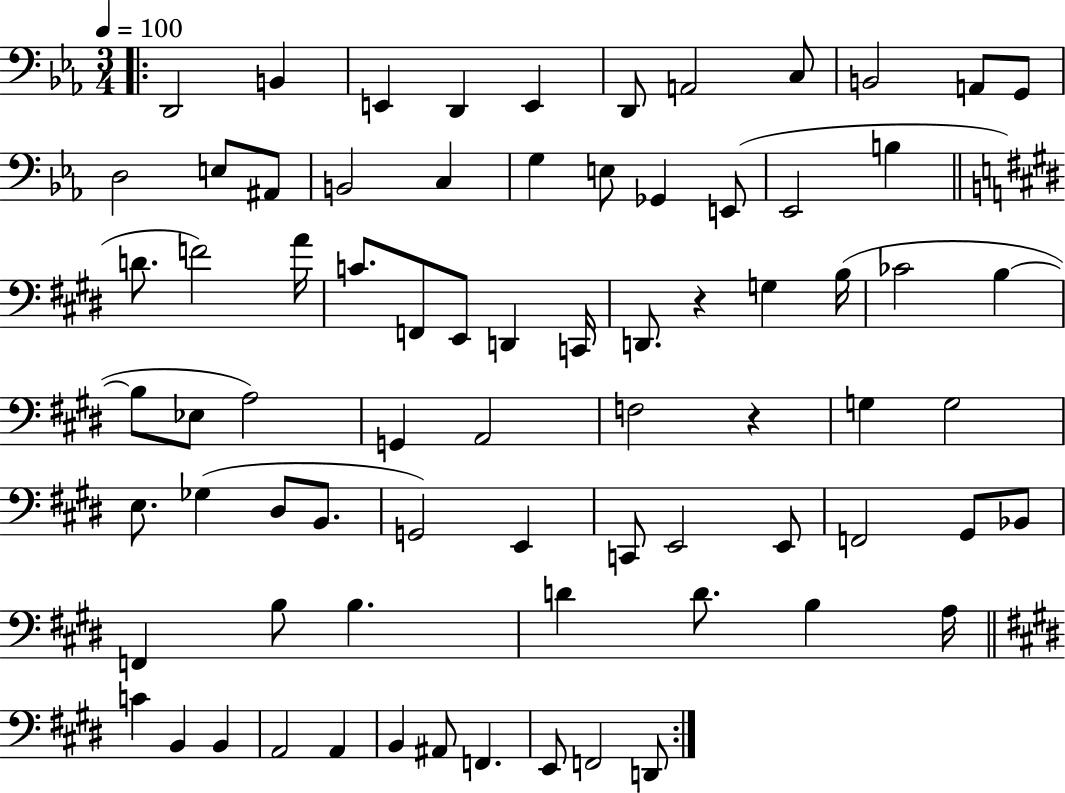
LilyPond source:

{
  \clef bass
  \numericTimeSignature
  \time 3/4
  \key ees \major
  \tempo 4 = 100
  \repeat volta 2 { \bar ".|:" d,2 b,4 | e,4 d,4 e,4 | d,8 a,2 c8 | b,2 a,8 g,8 | \break d2 e8 ais,8 | b,2 c4 | g4 e8 ges,4 e,8( | ees,2 b4 | \break \bar "||" \break \key e \major d'8. f'2) a'16 | c'8. f,8 e,8 d,4 c,16 | d,8. r4 g4 b16( | ces'2 b4~ | \break b8 ees8 a2) | g,4 a,2 | f2 r4 | g4 g2 | \break e8. ges4( dis8 b,8. | g,2) e,4 | c,8 e,2 e,8 | f,2 gis,8 bes,8 | \break f,4 b8 b4. | d'4 d'8. b4 a16 | \bar "||" \break \key e \major c'4 b,4 b,4 | a,2 a,4 | b,4 ais,8 f,4. | e,8 f,2 d,8 | \break }
}